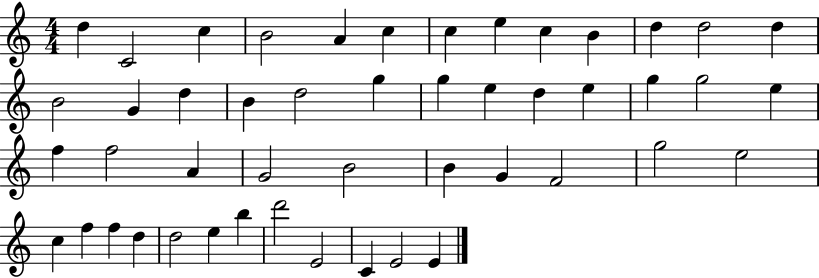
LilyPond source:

{
  \clef treble
  \numericTimeSignature
  \time 4/4
  \key c \major
  d''4 c'2 c''4 | b'2 a'4 c''4 | c''4 e''4 c''4 b'4 | d''4 d''2 d''4 | \break b'2 g'4 d''4 | b'4 d''2 g''4 | g''4 e''4 d''4 e''4 | g''4 g''2 e''4 | \break f''4 f''2 a'4 | g'2 b'2 | b'4 g'4 f'2 | g''2 e''2 | \break c''4 f''4 f''4 d''4 | d''2 e''4 b''4 | d'''2 e'2 | c'4 e'2 e'4 | \break \bar "|."
}